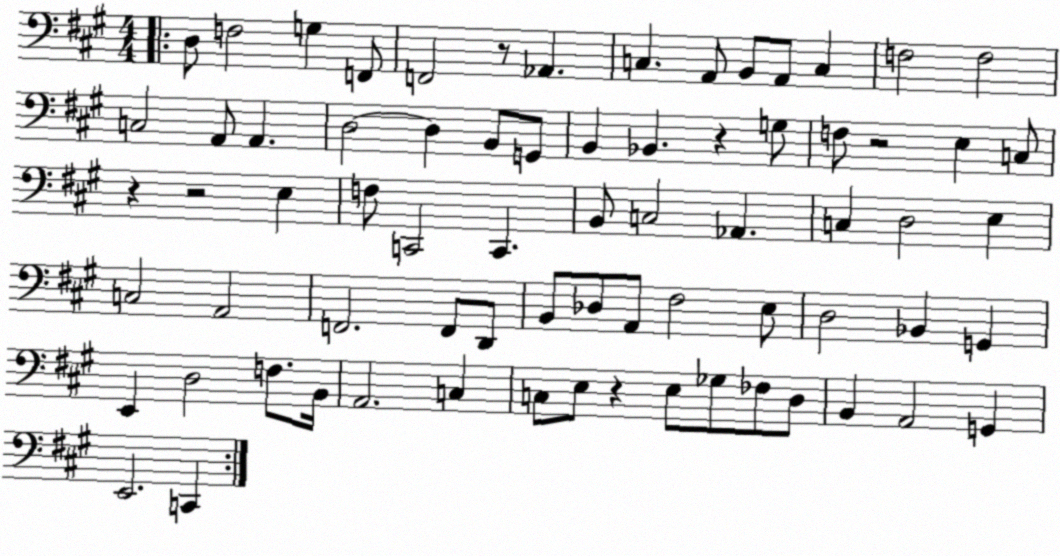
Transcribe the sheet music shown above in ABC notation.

X:1
T:
M:4/4
L:1/8
K:A clef=bass
|: D, =F,4 =G,2 =F,, | =F,,4 z _A,,3 | =C,3 A,, B,, A,, =C,2 | =F,4 =F,4 |
=C,4 A,, A,,3 | D,4- D,2 B,, =G,, | B,,2 _B,,3 z2 =G, | =F, z4 E,2 =C, |
z2 z4 E,2 | =F, =C,,4 =C,,3 | B,, =C,4 _A,,3 | =C,2 D,4 E,2 |
=C,4 A,,4 | =F,,6 =F,, D,, | B,, _D, A,, F,4 E, | D,4 _B,,2 =G,,2 |
E,,2 D,4 =F,3/2 B,,/2 | A,,6 =C,2 | =C, E, z2 E, _G, _F, D, | B,,2 A,,4 =G,,2 |
E,,6 =C,,2 :|